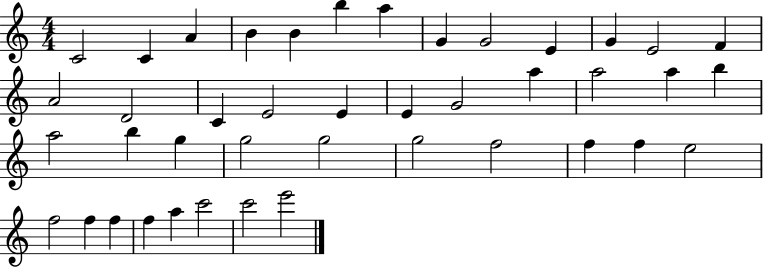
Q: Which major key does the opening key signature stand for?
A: C major